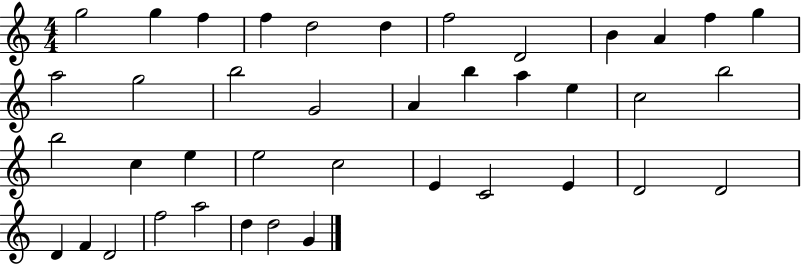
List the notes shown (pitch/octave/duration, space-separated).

G5/h G5/q F5/q F5/q D5/h D5/q F5/h D4/h B4/q A4/q F5/q G5/q A5/h G5/h B5/h G4/h A4/q B5/q A5/q E5/q C5/h B5/h B5/h C5/q E5/q E5/h C5/h E4/q C4/h E4/q D4/h D4/h D4/q F4/q D4/h F5/h A5/h D5/q D5/h G4/q